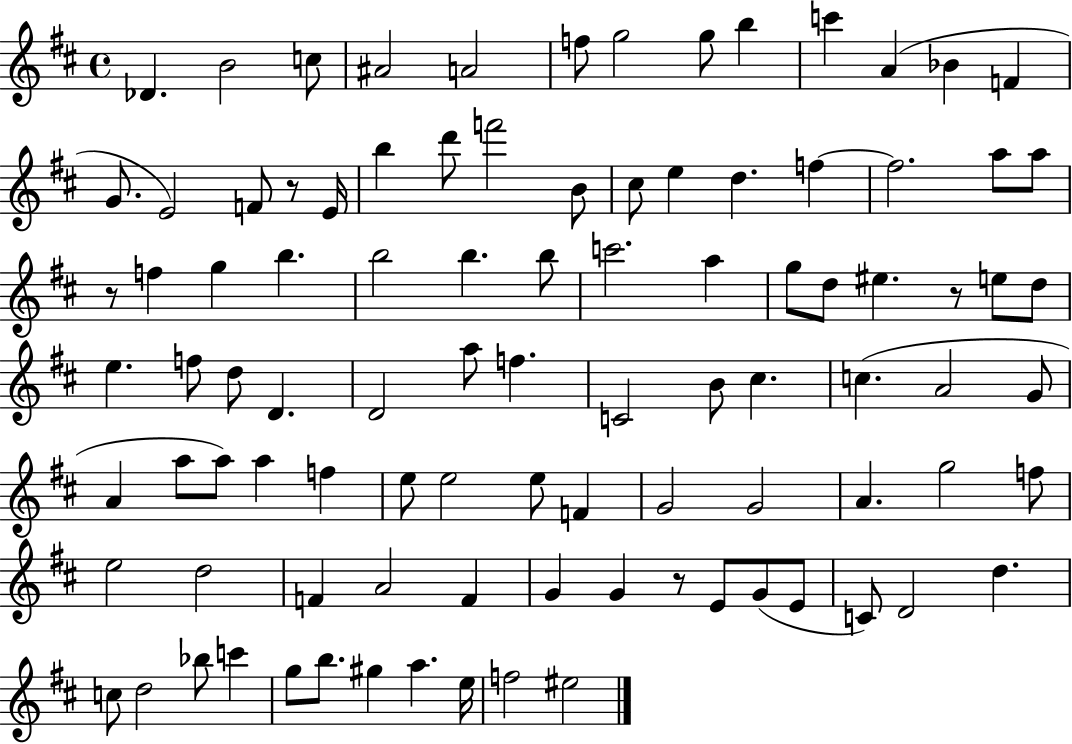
{
  \clef treble
  \time 4/4
  \defaultTimeSignature
  \key d \major
  des'4. b'2 c''8 | ais'2 a'2 | f''8 g''2 g''8 b''4 | c'''4 a'4( bes'4 f'4 | \break g'8. e'2) f'8 r8 e'16 | b''4 d'''8 f'''2 b'8 | cis''8 e''4 d''4. f''4~ | f''2. a''8 a''8 | \break r8 f''4 g''4 b''4. | b''2 b''4. b''8 | c'''2. a''4 | g''8 d''8 eis''4. r8 e''8 d''8 | \break e''4. f''8 d''8 d'4. | d'2 a''8 f''4. | c'2 b'8 cis''4. | c''4.( a'2 g'8 | \break a'4 a''8 a''8) a''4 f''4 | e''8 e''2 e''8 f'4 | g'2 g'2 | a'4. g''2 f''8 | \break e''2 d''2 | f'4 a'2 f'4 | g'4 g'4 r8 e'8 g'8( e'8 | c'8) d'2 d''4. | \break c''8 d''2 bes''8 c'''4 | g''8 b''8. gis''4 a''4. e''16 | f''2 eis''2 | \bar "|."
}